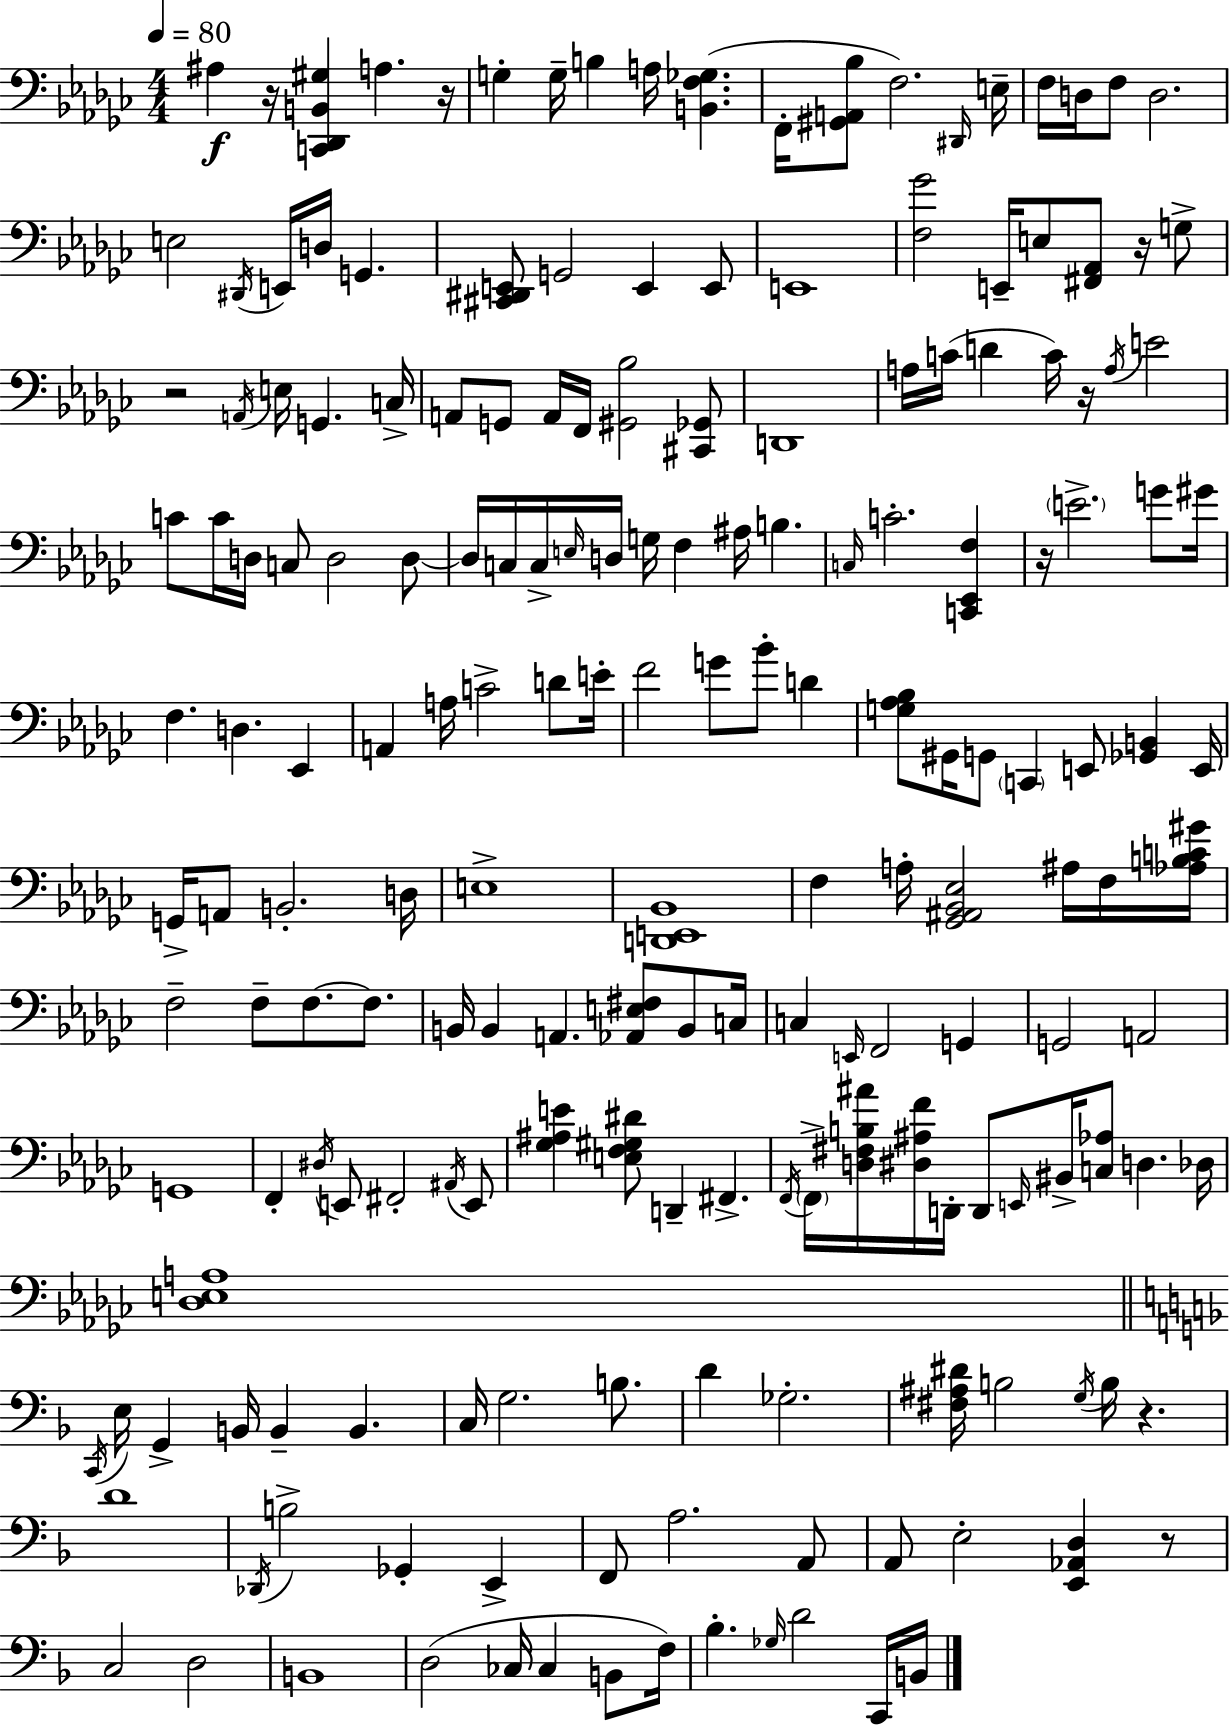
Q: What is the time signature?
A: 4/4